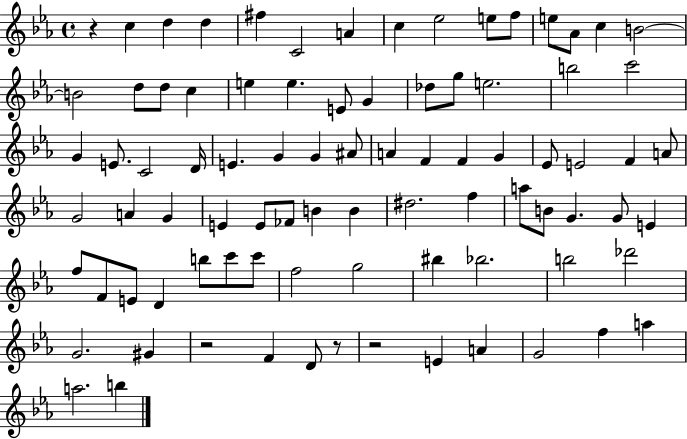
{
  \clef treble
  \time 4/4
  \defaultTimeSignature
  \key ees \major
  r4 c''4 d''4 d''4 | fis''4 c'2 a'4 | c''4 ees''2 e''8 f''8 | e''8 aes'8 c''4 b'2~ | \break b'2 d''8 d''8 c''4 | e''4 e''4. e'8 g'4 | des''8 g''8 e''2. | b''2 c'''2 | \break g'4 e'8. c'2 d'16 | e'4. g'4 g'4 ais'8 | a'4 f'4 f'4 g'4 | ees'8 e'2 f'4 a'8 | \break g'2 a'4 g'4 | e'4 e'8 fes'8 b'4 b'4 | dis''2. f''4 | a''8 b'8 g'4. g'8 e'4 | \break f''8 f'8 e'8 d'4 b''8 c'''8 c'''8 | f''2 g''2 | bis''4 bes''2. | b''2 des'''2 | \break g'2. gis'4 | r2 f'4 d'8 r8 | r2 e'4 a'4 | g'2 f''4 a''4 | \break a''2. b''4 | \bar "|."
}